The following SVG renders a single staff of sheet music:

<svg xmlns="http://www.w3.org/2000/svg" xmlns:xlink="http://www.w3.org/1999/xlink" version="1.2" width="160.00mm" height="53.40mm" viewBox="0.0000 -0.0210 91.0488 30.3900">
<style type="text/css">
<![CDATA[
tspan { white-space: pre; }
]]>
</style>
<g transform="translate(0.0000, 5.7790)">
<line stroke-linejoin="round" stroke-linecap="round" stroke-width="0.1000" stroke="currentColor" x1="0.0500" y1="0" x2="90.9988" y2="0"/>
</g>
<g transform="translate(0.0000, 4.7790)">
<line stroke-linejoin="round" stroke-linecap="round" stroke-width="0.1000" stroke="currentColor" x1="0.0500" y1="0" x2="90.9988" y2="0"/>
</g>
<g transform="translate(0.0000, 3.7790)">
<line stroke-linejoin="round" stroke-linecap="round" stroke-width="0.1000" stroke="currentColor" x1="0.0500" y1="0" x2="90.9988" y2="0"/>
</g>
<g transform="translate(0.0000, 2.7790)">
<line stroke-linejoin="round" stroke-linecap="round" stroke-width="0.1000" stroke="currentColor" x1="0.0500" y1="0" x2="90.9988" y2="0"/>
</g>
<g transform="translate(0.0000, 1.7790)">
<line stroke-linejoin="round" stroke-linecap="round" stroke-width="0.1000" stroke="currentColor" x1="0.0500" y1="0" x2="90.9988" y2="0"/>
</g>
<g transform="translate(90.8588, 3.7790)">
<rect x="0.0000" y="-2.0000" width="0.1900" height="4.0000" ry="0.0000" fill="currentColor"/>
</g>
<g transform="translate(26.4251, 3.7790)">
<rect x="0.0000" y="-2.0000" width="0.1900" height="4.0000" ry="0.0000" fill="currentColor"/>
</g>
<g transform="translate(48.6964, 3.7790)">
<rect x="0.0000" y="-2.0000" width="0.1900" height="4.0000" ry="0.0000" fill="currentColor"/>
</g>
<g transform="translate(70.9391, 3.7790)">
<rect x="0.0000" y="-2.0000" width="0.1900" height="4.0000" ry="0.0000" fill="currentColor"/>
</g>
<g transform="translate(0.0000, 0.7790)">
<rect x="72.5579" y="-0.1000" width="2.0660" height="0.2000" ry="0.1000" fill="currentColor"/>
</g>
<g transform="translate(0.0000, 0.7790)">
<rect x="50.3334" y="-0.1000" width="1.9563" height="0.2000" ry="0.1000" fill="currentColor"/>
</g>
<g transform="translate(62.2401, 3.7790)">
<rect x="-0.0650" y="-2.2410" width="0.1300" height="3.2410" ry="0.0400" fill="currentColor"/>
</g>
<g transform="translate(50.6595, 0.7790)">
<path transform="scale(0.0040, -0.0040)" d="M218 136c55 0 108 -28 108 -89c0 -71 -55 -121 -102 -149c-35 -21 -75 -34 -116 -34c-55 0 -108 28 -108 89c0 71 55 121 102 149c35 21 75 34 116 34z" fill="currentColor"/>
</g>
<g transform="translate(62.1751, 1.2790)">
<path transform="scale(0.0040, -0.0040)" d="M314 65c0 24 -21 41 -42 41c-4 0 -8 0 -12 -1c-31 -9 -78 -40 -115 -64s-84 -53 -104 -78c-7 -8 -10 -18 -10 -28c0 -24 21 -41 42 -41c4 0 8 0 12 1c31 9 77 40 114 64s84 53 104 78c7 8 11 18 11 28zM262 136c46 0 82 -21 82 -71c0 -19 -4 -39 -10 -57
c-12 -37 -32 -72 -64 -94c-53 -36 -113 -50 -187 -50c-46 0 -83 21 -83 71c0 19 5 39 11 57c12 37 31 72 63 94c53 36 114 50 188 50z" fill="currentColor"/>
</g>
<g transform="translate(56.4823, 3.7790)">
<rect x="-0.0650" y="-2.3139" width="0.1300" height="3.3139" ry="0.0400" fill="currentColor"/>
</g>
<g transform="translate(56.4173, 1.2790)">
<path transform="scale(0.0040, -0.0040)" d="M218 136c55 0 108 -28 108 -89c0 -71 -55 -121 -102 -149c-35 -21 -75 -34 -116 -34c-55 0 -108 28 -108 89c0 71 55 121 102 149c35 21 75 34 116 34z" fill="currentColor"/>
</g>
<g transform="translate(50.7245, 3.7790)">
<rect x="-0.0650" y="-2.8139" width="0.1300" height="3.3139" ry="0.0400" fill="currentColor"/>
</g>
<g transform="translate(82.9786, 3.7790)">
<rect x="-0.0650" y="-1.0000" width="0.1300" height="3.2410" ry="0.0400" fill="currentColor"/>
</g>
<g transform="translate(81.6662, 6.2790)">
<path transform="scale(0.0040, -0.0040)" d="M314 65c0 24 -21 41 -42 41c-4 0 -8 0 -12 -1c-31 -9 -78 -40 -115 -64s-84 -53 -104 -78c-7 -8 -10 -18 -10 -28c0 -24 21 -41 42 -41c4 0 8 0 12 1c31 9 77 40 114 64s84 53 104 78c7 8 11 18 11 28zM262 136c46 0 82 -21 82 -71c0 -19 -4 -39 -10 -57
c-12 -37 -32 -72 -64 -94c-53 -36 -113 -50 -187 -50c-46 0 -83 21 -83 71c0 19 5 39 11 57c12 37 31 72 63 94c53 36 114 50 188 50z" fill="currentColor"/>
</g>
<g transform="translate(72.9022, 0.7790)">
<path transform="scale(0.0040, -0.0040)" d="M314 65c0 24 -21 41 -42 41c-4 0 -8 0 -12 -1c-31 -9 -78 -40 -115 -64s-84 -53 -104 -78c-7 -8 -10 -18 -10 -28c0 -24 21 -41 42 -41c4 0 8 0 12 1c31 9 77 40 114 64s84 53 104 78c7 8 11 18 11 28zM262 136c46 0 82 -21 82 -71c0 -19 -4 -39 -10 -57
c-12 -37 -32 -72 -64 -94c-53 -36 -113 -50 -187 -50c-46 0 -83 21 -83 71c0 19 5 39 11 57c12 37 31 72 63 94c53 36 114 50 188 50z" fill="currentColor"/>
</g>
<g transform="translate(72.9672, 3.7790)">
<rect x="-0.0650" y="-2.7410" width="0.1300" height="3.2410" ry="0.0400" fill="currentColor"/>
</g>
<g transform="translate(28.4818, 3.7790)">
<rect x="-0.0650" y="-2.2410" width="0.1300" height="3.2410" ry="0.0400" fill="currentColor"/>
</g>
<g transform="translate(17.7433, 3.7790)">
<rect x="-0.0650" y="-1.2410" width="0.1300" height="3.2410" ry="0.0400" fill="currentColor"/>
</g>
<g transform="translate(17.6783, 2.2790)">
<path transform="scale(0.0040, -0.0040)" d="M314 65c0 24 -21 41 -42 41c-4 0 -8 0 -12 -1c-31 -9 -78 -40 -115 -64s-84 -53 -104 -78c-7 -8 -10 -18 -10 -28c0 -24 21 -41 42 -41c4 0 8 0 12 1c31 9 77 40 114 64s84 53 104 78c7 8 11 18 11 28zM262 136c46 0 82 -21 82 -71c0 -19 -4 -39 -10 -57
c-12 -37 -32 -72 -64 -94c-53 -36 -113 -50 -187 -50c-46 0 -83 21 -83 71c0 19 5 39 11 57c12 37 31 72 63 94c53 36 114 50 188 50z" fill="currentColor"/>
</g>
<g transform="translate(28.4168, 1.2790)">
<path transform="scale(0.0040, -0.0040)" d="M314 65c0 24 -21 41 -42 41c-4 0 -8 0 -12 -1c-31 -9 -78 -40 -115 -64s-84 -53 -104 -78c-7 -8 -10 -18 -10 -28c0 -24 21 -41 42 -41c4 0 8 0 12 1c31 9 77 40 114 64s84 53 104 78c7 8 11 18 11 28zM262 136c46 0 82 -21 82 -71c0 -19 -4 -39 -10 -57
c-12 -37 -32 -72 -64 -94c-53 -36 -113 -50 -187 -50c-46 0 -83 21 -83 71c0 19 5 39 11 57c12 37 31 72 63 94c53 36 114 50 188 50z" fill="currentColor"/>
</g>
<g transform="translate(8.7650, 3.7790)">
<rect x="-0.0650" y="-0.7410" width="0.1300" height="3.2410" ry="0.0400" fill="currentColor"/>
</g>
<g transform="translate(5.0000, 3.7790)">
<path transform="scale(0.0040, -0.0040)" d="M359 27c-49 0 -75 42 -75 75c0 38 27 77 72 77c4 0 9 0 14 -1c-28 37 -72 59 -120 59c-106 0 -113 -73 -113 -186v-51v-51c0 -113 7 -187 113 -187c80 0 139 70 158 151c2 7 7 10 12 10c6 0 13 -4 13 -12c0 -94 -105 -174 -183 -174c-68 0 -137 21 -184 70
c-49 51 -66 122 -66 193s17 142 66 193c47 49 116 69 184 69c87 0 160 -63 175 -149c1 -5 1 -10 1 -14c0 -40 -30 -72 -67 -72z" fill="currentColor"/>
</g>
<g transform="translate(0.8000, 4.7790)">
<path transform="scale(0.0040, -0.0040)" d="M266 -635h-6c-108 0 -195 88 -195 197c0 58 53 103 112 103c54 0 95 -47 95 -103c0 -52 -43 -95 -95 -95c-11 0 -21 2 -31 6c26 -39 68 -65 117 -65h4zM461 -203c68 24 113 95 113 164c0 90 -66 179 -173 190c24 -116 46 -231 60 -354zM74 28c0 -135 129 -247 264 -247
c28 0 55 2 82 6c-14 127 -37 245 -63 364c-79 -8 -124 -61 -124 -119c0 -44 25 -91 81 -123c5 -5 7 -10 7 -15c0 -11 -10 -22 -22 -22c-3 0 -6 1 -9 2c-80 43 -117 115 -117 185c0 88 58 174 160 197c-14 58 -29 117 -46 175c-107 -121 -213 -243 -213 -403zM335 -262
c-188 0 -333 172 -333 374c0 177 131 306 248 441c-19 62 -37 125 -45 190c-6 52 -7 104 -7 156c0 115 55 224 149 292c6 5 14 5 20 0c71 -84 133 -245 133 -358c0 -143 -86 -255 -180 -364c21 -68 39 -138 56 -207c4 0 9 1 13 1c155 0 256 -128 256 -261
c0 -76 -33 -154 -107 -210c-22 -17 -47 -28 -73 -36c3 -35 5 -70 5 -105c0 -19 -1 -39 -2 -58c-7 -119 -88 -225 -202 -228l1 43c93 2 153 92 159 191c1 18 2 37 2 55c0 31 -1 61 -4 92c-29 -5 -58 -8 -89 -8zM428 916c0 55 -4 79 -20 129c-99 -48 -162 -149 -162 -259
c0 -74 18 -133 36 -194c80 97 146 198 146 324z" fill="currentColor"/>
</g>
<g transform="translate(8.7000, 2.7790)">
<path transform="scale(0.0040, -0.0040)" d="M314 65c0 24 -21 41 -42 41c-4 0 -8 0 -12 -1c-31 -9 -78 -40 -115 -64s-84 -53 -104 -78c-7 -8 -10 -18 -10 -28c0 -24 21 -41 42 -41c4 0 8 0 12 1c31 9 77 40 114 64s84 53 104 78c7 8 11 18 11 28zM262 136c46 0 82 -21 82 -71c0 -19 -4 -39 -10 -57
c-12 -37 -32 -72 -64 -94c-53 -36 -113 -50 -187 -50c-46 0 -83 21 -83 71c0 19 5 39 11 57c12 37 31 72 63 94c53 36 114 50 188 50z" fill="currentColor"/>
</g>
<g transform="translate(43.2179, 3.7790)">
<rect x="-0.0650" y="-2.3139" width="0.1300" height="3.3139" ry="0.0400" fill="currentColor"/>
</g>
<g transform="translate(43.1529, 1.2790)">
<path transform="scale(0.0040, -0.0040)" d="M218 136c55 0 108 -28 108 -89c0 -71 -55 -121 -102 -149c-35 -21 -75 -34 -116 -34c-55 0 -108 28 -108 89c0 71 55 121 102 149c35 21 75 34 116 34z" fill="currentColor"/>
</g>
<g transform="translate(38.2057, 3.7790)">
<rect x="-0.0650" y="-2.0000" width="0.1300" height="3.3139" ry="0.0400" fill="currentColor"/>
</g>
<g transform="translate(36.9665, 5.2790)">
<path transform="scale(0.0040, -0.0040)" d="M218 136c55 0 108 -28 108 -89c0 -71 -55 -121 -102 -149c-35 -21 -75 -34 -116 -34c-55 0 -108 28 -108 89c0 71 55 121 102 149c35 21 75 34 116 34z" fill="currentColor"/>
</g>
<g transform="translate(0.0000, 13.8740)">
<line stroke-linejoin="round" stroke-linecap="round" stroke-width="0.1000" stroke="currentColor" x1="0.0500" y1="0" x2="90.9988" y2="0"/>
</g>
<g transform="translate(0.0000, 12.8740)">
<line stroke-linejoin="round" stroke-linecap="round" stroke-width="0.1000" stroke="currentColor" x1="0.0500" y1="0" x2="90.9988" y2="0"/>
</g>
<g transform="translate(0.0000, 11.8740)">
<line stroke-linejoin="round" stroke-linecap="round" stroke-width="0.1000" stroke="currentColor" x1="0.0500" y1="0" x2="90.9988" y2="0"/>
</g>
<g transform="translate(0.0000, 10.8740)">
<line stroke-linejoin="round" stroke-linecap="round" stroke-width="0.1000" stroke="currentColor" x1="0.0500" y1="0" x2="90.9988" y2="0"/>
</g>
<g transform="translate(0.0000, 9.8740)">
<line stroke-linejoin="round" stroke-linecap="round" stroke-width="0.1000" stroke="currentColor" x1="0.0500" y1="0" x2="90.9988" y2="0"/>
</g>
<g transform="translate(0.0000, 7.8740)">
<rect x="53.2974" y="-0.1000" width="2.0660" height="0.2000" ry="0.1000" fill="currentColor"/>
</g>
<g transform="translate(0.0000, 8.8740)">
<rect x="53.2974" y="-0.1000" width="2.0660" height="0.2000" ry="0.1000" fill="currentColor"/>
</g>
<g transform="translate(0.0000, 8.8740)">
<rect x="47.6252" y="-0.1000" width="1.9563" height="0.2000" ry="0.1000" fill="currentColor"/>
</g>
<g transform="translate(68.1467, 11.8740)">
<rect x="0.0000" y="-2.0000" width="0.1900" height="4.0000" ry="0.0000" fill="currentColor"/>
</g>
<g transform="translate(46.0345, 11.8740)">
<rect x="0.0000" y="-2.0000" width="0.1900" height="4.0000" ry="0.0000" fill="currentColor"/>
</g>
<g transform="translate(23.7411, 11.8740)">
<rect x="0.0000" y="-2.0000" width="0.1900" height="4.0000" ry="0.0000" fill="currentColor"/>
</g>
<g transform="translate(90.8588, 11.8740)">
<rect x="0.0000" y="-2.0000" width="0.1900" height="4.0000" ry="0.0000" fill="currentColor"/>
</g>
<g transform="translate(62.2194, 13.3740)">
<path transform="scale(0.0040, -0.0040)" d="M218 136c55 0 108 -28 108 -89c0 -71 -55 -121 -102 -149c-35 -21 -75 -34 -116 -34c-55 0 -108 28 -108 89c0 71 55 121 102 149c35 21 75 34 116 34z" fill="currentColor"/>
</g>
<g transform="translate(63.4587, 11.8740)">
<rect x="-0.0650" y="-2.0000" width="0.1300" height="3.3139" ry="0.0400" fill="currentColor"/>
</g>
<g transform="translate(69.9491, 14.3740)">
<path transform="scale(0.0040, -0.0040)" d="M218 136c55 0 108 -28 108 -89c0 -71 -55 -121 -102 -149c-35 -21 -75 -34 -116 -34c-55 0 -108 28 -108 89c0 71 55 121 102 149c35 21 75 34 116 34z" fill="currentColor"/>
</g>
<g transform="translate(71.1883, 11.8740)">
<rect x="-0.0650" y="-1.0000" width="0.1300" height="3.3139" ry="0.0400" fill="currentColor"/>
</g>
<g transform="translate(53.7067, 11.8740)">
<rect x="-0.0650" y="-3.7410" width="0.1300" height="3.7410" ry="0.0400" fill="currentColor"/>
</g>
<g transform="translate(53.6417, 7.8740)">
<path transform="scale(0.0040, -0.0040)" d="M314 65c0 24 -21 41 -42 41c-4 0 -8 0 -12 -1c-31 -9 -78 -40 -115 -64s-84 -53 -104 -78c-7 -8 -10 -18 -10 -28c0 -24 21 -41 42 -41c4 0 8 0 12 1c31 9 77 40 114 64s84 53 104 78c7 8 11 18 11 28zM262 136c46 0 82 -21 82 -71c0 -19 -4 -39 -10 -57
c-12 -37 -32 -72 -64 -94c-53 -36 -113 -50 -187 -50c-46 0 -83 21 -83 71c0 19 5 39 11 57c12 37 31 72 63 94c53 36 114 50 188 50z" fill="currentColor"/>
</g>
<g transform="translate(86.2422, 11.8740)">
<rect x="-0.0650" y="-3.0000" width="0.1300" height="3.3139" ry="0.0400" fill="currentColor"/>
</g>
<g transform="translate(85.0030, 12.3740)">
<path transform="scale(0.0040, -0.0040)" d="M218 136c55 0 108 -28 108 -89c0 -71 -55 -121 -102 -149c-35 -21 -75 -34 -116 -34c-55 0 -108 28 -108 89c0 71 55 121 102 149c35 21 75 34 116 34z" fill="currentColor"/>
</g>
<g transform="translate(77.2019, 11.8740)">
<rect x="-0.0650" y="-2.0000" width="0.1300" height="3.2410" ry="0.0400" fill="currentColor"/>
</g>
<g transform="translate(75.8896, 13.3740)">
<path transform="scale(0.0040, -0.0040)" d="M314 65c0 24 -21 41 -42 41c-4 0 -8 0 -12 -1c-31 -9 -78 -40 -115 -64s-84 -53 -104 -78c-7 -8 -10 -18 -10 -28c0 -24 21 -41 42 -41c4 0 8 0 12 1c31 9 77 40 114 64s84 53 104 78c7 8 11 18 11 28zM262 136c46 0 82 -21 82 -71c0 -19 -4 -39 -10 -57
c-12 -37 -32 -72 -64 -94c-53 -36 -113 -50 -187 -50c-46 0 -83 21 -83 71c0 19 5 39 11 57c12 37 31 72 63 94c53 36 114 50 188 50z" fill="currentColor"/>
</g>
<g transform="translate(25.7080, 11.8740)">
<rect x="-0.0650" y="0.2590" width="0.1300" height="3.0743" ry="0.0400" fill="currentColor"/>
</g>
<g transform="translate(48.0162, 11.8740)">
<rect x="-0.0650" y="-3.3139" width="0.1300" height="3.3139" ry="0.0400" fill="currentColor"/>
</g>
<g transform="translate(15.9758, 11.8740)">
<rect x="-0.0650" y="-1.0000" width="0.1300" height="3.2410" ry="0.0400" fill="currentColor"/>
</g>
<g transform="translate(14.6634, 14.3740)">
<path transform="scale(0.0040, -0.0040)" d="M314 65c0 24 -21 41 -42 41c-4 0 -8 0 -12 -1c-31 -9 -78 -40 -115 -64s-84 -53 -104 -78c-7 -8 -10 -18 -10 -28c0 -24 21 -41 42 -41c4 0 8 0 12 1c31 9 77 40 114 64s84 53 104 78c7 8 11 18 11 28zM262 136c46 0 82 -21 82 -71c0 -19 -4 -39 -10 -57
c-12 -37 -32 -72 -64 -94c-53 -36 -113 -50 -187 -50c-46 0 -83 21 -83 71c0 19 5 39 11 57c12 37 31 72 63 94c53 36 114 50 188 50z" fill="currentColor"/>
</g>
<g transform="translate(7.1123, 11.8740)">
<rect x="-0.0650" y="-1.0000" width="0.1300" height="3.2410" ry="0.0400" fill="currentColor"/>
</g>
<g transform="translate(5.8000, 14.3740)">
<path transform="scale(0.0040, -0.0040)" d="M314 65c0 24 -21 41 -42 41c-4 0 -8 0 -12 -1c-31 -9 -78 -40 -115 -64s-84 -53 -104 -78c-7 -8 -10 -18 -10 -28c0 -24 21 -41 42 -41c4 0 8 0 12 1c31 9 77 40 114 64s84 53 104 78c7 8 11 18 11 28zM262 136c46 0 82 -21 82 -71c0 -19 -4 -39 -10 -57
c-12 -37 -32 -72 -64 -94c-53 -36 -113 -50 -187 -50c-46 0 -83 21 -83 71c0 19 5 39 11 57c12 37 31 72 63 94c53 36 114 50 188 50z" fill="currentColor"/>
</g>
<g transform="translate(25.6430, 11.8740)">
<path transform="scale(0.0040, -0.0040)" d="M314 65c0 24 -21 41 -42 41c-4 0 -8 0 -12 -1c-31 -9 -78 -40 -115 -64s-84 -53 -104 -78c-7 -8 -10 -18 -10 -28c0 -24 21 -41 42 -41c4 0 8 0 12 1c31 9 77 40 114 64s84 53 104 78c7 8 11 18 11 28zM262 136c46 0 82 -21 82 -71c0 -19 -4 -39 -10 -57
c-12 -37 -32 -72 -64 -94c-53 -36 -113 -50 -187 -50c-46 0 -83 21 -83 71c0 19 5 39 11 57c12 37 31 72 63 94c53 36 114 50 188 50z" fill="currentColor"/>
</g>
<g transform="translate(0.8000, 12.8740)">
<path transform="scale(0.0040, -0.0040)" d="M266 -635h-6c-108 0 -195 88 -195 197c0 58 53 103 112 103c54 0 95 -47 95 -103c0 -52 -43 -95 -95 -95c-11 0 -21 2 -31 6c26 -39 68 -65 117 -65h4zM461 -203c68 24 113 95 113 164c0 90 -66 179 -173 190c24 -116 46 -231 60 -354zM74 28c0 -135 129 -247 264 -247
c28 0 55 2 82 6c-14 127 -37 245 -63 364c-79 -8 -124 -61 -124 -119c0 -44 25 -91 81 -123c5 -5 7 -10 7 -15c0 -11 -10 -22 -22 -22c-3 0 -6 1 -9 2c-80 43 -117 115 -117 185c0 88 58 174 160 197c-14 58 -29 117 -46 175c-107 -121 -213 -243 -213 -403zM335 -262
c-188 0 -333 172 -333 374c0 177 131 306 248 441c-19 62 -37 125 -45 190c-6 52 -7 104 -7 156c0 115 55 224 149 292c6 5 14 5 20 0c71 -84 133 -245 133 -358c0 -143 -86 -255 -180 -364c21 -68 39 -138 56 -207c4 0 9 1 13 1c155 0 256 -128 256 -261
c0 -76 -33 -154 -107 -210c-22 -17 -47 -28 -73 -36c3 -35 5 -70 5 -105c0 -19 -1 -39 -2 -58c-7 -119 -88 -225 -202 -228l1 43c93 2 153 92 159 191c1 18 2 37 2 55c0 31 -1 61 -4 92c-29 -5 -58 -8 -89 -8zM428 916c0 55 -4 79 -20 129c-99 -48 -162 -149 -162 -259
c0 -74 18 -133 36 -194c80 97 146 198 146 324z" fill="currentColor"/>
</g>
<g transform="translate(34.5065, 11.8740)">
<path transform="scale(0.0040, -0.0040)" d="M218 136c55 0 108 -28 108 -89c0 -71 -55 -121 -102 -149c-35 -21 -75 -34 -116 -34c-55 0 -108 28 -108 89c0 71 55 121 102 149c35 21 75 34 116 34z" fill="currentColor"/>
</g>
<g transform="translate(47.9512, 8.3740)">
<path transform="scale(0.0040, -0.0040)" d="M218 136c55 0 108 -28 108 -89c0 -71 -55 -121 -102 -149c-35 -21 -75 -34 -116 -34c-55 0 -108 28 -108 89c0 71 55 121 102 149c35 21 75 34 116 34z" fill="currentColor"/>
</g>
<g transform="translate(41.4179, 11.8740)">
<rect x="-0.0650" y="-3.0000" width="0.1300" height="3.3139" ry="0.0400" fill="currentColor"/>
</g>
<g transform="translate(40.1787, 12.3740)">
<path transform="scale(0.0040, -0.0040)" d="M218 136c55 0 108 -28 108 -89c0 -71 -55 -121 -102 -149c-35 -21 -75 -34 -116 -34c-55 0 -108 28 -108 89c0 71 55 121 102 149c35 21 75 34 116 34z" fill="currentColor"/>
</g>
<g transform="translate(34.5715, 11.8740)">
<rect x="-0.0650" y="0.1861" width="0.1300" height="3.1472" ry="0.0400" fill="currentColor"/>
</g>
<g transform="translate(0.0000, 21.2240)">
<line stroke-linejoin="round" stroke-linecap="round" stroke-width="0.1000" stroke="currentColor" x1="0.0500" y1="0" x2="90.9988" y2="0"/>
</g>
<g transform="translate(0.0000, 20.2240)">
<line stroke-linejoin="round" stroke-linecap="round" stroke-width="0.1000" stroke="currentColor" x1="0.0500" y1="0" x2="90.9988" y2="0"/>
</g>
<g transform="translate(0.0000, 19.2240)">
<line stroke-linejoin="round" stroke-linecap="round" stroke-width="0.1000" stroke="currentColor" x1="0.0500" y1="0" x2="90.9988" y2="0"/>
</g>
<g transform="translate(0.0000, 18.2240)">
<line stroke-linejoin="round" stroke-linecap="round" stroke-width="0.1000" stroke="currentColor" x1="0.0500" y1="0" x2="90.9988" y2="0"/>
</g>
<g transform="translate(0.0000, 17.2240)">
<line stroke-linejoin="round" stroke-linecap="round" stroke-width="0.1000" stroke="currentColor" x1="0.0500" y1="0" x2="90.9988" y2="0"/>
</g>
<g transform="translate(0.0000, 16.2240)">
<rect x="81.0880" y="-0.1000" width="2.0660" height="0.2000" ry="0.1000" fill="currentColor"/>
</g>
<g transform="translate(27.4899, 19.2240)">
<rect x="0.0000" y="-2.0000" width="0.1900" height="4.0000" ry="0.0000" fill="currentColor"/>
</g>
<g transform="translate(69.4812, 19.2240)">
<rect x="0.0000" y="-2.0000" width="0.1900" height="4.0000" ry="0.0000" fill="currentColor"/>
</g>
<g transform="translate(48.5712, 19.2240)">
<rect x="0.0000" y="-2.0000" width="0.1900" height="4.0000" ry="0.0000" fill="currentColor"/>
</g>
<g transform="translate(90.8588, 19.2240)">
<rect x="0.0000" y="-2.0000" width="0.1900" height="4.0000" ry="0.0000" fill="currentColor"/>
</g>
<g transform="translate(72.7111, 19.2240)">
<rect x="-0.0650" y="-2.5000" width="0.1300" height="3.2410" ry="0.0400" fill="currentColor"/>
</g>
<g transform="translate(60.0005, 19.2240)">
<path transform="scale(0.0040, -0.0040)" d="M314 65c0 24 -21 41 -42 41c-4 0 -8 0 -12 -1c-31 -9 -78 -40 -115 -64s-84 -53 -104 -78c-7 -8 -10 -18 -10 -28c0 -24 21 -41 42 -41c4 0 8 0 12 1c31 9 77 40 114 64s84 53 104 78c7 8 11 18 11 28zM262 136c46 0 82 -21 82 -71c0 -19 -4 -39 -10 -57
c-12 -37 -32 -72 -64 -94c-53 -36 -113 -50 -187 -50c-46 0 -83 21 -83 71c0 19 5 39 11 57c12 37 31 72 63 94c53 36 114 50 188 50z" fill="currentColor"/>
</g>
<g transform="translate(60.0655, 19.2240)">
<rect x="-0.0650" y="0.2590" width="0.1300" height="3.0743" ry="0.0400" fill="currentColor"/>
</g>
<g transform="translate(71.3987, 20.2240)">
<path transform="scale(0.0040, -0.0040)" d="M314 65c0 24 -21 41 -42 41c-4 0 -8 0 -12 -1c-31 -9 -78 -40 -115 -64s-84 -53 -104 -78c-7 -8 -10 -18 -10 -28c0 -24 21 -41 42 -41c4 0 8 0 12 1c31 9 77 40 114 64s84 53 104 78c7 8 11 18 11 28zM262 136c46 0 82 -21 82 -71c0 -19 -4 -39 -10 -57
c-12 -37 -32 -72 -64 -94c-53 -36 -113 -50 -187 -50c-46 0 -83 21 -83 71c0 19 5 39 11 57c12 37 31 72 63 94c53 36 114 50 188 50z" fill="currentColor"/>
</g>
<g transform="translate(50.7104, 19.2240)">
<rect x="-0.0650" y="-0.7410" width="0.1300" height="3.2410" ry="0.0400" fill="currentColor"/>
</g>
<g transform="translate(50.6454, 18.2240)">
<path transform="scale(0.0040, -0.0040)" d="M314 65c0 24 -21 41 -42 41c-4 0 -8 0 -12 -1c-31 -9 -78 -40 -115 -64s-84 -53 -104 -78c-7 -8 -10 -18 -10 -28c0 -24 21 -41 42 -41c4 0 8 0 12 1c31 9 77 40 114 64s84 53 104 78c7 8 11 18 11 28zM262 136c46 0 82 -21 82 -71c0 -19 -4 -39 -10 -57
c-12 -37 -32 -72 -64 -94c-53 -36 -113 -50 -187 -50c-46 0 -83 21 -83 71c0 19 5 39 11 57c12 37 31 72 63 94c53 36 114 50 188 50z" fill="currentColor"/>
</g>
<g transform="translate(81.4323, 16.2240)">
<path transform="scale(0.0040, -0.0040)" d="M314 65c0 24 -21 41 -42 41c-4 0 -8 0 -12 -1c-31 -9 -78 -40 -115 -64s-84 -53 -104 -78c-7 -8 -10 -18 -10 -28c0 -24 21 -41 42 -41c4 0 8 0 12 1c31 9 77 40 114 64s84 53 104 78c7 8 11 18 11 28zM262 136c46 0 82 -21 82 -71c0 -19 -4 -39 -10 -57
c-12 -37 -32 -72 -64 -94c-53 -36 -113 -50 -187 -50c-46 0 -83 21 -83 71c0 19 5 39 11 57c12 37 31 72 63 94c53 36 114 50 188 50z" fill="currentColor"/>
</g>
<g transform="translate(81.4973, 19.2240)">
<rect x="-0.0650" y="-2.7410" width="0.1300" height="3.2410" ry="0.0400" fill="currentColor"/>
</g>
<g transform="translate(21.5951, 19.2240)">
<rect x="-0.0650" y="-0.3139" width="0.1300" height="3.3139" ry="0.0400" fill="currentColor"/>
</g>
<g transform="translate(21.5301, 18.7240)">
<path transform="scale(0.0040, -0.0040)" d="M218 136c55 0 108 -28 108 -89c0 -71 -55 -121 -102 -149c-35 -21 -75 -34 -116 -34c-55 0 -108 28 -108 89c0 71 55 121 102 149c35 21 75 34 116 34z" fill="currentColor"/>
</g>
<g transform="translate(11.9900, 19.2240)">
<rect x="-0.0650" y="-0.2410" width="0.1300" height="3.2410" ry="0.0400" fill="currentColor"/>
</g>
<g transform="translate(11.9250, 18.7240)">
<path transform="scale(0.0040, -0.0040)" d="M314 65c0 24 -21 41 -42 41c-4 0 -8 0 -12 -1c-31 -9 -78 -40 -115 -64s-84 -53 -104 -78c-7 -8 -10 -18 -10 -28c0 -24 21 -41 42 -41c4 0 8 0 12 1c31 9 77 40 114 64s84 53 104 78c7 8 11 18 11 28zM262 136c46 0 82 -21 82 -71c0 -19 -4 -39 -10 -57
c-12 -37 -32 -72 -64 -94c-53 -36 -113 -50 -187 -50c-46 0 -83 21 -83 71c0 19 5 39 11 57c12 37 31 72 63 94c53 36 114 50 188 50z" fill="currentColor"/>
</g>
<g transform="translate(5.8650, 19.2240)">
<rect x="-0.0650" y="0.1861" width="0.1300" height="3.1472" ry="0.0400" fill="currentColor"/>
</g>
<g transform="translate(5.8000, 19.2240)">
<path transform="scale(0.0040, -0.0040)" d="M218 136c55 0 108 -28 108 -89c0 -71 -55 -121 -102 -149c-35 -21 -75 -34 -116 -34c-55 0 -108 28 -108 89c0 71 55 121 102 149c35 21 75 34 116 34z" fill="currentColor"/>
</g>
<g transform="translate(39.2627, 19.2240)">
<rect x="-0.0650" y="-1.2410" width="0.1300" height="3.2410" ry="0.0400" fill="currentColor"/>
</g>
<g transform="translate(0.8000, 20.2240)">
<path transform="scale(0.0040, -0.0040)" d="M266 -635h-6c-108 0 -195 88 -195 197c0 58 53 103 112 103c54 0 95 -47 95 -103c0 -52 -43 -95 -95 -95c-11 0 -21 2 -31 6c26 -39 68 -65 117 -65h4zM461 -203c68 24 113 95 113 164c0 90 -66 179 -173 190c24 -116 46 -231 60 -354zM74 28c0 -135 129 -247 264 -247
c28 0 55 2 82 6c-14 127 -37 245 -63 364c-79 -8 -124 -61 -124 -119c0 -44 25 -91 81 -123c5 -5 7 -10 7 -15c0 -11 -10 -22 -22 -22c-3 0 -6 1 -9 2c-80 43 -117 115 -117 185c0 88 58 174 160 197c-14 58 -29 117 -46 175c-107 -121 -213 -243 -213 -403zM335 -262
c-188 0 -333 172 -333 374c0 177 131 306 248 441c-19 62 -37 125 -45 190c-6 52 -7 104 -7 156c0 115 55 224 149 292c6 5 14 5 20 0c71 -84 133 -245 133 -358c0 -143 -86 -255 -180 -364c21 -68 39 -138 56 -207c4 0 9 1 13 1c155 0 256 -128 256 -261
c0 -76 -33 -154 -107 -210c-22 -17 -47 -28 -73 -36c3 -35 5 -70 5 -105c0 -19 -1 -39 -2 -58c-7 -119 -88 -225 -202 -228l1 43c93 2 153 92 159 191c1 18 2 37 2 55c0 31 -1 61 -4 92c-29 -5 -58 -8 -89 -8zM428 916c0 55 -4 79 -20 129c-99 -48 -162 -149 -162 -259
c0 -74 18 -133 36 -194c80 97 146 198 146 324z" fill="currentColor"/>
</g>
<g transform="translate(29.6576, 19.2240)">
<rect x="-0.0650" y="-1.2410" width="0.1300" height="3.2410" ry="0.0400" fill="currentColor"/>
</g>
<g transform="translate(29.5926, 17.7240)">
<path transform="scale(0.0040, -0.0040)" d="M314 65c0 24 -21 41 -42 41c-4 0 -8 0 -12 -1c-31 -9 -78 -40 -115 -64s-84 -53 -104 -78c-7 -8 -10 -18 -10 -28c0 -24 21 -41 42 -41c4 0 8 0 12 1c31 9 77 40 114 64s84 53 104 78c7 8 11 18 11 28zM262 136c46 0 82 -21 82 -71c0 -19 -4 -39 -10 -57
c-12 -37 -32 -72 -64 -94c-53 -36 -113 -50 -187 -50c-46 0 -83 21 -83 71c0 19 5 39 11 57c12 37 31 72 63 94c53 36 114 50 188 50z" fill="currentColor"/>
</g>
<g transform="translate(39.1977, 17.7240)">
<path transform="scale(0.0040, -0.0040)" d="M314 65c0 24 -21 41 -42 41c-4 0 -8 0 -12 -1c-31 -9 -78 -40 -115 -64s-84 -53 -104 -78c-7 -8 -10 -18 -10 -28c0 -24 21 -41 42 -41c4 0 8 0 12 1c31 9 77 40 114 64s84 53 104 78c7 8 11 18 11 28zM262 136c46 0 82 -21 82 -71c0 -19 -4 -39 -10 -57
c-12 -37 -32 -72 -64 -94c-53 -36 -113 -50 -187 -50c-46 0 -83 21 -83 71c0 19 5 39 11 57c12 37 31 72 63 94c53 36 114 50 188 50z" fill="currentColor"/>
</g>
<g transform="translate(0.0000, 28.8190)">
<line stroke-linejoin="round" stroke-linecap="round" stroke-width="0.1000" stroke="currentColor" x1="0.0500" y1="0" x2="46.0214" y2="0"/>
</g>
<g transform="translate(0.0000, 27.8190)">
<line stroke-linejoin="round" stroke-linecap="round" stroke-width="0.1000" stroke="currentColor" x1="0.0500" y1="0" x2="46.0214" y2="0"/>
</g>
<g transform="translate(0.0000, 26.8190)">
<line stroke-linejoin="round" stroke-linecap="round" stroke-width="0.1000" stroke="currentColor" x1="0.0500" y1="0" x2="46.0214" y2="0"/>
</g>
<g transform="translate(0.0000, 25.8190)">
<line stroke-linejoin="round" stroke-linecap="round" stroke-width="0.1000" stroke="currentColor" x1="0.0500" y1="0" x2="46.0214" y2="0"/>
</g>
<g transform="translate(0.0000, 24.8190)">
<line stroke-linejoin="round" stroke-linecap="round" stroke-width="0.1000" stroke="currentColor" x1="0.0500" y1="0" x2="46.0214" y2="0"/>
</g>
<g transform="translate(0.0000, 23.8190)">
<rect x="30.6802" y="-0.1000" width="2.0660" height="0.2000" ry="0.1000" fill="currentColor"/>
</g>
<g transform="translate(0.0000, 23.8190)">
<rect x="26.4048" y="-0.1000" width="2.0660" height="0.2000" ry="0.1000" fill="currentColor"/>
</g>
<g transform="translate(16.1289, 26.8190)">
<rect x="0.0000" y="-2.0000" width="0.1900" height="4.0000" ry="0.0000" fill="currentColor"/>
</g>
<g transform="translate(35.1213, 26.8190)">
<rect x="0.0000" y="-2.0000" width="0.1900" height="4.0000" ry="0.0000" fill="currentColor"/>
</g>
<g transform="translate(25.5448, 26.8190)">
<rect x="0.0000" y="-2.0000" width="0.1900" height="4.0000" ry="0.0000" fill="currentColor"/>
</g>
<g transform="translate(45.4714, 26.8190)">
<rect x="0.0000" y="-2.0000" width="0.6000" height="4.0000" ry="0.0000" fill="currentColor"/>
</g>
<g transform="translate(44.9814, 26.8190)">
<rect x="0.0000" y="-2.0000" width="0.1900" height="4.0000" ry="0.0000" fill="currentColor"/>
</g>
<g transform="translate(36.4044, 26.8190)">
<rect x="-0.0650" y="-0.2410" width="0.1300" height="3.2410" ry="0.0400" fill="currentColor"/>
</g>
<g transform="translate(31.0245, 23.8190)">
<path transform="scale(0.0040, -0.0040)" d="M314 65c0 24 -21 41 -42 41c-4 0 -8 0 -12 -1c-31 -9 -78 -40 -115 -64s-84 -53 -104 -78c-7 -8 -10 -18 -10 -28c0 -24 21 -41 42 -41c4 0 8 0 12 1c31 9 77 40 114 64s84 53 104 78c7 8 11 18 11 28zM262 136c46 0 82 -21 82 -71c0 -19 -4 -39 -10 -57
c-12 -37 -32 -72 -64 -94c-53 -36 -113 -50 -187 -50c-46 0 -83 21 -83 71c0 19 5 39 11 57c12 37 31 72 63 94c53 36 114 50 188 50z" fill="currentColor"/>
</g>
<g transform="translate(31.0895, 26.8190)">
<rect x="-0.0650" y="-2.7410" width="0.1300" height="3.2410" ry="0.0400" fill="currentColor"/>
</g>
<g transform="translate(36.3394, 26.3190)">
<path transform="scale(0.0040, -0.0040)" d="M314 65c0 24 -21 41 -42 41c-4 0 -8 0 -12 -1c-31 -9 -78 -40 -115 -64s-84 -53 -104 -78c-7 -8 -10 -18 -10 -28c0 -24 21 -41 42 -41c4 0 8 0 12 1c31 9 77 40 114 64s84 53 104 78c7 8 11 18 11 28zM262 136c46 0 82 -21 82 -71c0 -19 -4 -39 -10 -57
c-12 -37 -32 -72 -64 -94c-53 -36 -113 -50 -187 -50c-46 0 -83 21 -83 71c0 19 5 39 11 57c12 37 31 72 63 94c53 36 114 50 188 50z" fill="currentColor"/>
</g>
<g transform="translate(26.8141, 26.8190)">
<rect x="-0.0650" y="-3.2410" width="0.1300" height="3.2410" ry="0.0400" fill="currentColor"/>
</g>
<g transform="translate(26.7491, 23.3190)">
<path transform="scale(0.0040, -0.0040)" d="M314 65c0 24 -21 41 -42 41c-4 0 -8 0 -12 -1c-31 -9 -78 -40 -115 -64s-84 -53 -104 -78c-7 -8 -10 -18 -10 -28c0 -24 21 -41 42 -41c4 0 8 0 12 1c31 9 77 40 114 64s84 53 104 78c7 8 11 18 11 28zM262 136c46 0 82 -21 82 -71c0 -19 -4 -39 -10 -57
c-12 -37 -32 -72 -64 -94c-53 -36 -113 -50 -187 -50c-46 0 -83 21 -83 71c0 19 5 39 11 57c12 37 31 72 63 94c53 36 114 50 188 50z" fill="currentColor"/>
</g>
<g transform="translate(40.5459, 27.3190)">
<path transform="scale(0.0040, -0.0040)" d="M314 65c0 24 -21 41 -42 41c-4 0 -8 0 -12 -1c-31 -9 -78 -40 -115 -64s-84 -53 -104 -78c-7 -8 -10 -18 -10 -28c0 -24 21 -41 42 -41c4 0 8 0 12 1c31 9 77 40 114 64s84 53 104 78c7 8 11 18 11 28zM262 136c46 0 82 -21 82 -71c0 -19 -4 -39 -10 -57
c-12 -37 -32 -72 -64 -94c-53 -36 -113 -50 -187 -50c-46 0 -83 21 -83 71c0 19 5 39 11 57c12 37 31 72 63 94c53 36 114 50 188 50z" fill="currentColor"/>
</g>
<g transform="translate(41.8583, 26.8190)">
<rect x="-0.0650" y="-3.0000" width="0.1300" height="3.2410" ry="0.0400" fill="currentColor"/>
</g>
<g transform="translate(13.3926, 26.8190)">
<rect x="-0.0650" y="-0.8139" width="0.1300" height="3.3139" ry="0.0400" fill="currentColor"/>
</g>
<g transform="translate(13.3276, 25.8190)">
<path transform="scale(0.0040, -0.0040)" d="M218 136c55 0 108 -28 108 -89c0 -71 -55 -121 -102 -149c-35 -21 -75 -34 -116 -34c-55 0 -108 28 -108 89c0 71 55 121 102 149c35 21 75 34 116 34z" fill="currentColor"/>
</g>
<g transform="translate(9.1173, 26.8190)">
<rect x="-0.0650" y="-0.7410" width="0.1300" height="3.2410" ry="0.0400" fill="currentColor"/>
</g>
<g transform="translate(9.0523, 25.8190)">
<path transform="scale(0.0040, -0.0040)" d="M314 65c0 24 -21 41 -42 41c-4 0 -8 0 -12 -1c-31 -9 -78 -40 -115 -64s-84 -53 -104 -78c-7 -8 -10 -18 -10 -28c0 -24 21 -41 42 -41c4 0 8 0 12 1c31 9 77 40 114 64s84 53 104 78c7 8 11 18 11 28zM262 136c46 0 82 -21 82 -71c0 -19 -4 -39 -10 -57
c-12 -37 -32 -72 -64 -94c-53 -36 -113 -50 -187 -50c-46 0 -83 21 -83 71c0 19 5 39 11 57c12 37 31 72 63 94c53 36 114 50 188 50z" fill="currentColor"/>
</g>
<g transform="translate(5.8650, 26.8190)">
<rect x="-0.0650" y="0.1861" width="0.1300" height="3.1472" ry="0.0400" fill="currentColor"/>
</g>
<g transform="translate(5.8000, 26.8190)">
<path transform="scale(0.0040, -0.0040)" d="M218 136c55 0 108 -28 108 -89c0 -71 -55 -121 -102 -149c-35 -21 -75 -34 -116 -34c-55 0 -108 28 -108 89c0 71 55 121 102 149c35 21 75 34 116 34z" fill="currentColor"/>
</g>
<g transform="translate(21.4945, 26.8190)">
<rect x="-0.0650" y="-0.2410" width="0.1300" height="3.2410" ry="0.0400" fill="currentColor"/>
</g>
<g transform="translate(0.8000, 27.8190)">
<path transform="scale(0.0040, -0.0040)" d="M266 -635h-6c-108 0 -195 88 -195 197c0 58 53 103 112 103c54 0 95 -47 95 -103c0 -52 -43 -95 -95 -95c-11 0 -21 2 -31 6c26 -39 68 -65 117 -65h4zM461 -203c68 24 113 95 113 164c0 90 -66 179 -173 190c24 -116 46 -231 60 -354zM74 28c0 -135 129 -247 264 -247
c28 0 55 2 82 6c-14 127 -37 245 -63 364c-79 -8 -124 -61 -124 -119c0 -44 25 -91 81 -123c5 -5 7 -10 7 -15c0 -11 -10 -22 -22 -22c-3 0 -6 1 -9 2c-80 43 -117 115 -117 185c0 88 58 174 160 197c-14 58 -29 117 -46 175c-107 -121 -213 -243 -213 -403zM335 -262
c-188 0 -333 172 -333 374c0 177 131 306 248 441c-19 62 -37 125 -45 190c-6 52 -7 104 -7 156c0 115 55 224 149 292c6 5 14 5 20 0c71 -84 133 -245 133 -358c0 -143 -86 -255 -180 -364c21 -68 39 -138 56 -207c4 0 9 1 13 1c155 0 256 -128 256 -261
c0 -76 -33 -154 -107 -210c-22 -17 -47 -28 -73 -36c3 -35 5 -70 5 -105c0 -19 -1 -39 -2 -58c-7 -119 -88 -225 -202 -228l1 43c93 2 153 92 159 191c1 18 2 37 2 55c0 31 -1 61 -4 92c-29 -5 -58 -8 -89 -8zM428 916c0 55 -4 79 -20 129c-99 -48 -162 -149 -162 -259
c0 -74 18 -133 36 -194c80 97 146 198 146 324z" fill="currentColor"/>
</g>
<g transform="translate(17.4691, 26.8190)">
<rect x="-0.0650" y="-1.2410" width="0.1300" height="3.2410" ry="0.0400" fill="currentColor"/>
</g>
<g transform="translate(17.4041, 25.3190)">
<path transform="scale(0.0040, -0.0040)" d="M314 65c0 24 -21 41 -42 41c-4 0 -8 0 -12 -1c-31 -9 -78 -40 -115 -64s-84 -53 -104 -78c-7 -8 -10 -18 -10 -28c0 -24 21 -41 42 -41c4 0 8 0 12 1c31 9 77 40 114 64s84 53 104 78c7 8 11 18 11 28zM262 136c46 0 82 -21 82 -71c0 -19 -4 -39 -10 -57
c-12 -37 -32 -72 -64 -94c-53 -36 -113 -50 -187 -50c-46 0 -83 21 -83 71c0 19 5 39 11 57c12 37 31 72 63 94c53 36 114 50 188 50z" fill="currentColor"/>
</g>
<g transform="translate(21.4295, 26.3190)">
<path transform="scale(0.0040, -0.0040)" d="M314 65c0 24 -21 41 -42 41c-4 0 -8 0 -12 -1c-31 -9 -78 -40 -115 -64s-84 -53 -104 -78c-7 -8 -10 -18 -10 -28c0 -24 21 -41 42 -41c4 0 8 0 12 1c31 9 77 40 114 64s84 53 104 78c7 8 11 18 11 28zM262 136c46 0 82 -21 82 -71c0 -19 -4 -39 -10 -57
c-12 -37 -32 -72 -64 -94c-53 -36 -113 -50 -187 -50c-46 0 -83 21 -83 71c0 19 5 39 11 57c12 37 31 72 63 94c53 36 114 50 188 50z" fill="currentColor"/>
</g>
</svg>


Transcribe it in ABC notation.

X:1
T:
M:C
L:1/8
K:C
d4 e4 | g4 F2 g2 | a2 g2 g4 | a4 D4 |
D4 D4 | B4 B2 A2 | b2 c'4 F2 | D2 F4 A2 |
B2 c4 c2 | e4 e4 | d4 B4 | G4 a4 |
B2 d4 d2 | e4 c4 | b4 a4 | c4 A4 |]